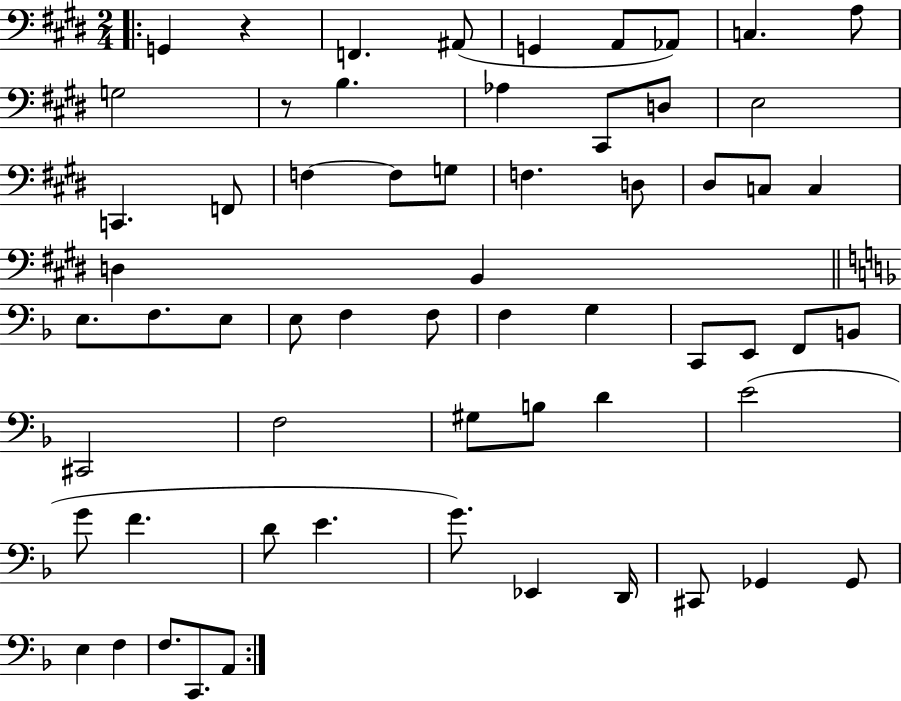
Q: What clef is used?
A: bass